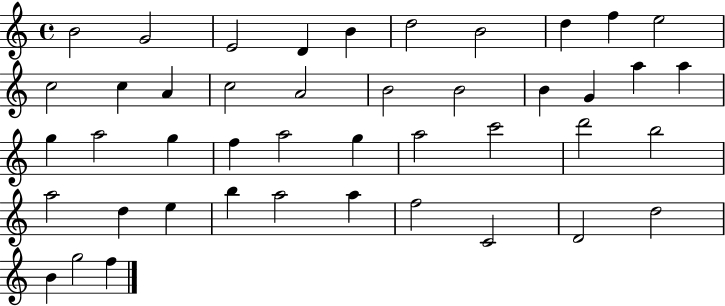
B4/h G4/h E4/h D4/q B4/q D5/h B4/h D5/q F5/q E5/h C5/h C5/q A4/q C5/h A4/h B4/h B4/h B4/q G4/q A5/q A5/q G5/q A5/h G5/q F5/q A5/h G5/q A5/h C6/h D6/h B5/h A5/h D5/q E5/q B5/q A5/h A5/q F5/h C4/h D4/h D5/h B4/q G5/h F5/q